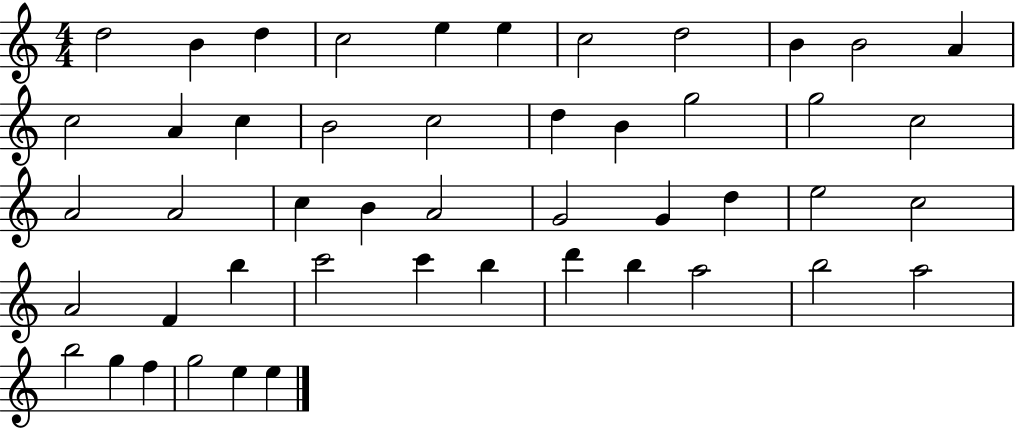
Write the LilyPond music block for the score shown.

{
  \clef treble
  \numericTimeSignature
  \time 4/4
  \key c \major
  d''2 b'4 d''4 | c''2 e''4 e''4 | c''2 d''2 | b'4 b'2 a'4 | \break c''2 a'4 c''4 | b'2 c''2 | d''4 b'4 g''2 | g''2 c''2 | \break a'2 a'2 | c''4 b'4 a'2 | g'2 g'4 d''4 | e''2 c''2 | \break a'2 f'4 b''4 | c'''2 c'''4 b''4 | d'''4 b''4 a''2 | b''2 a''2 | \break b''2 g''4 f''4 | g''2 e''4 e''4 | \bar "|."
}